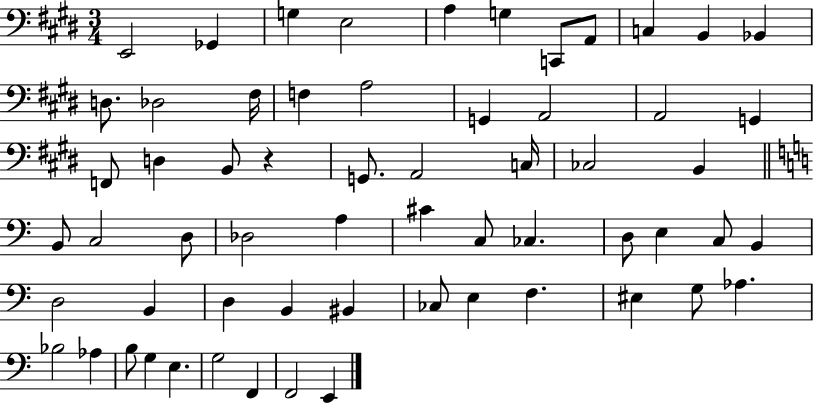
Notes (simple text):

E2/h Gb2/q G3/q E3/h A3/q G3/q C2/e A2/e C3/q B2/q Bb2/q D3/e. Db3/h F#3/s F3/q A3/h G2/q A2/h A2/h G2/q F2/e D3/q B2/e R/q G2/e. A2/h C3/s Cb3/h B2/q B2/e C3/h D3/e Db3/h A3/q C#4/q C3/e Cb3/q. D3/e E3/q C3/e B2/q D3/h B2/q D3/q B2/q B#2/q Cb3/e E3/q F3/q. E#3/q G3/e Ab3/q. Bb3/h Ab3/q B3/e G3/q E3/q. G3/h F2/q F2/h E2/q